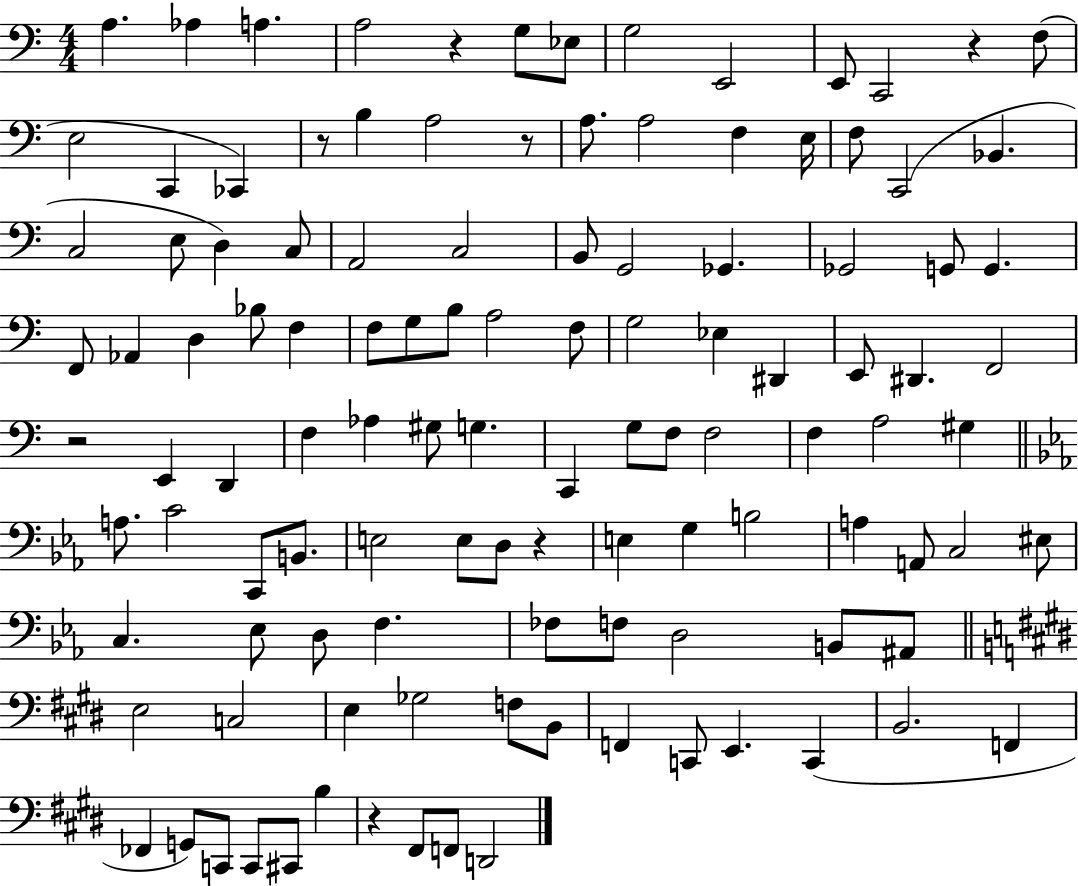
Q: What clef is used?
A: bass